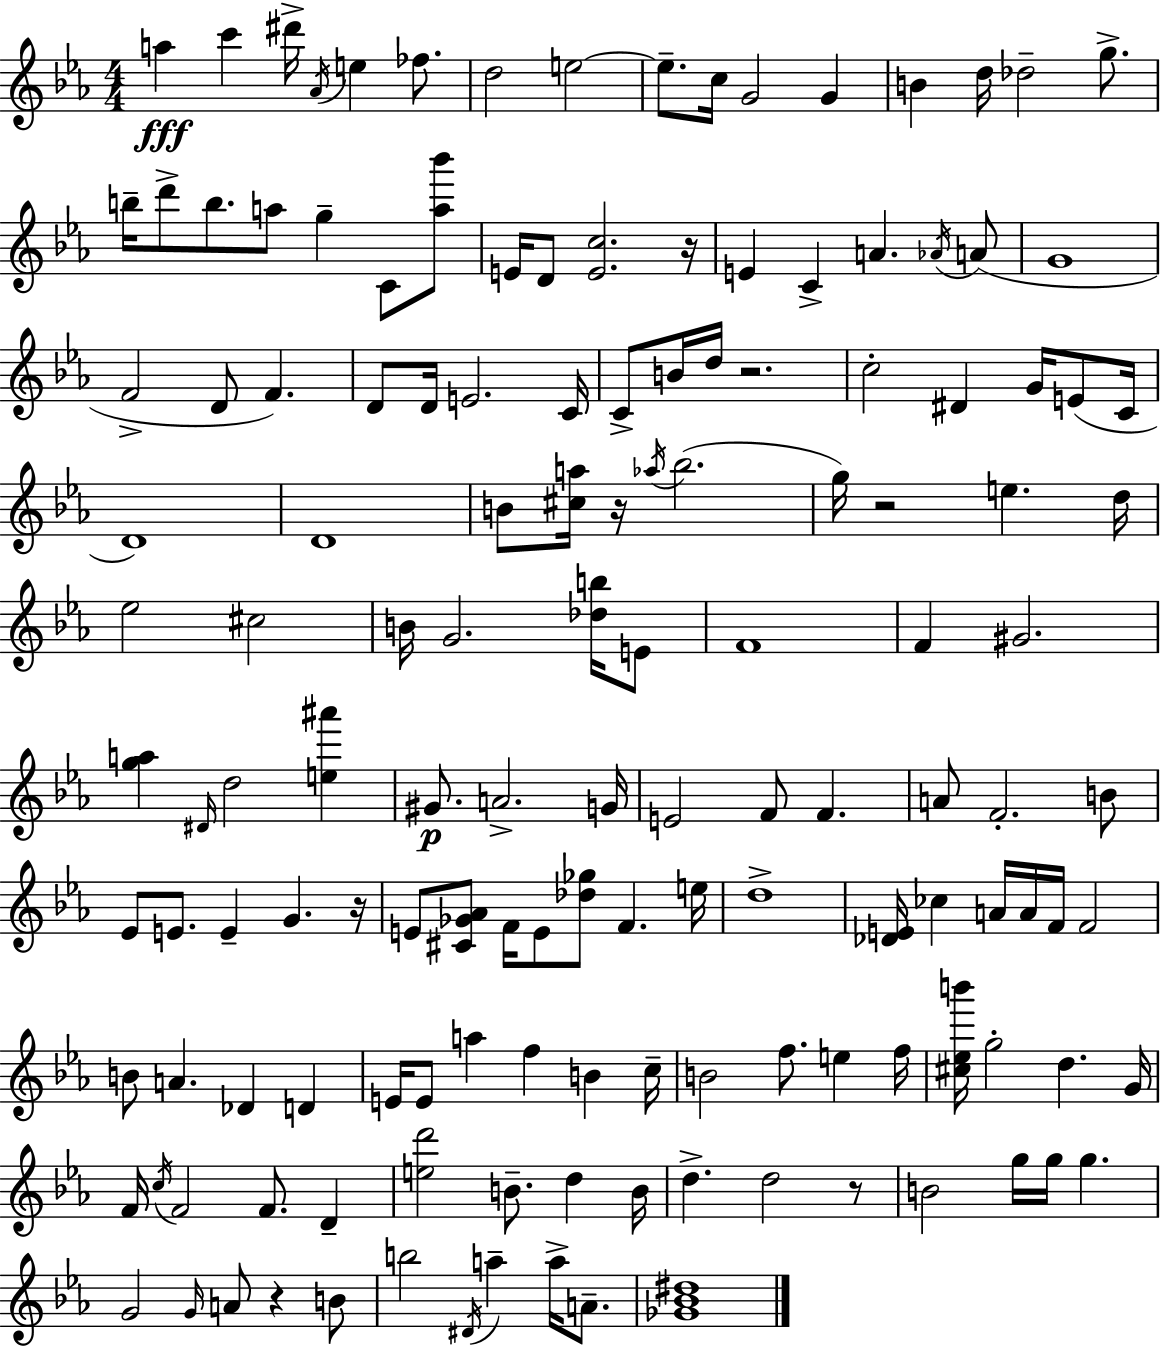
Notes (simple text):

A5/q C6/q D#6/s {Ab4/s} E5/q Fb5/e. D5/h E5/h E5/e. C5/s G4/h G4/q B4/q D5/s Db5/h G5/e. B5/s D6/e B5/e. A5/e G5/q C4/e [A5,Bb6]/e E4/s D4/e [E4,C5]/h. R/s E4/q C4/q A4/q. {Ab4/s} A4/e G4/w F4/h D4/e F4/q. D4/e D4/s E4/h. C4/s C4/e B4/s D5/s R/h. C5/h D#4/q G4/s E4/e C4/s D4/w D4/w B4/e [C#5,A5]/s R/s {Ab5/s} Bb5/h. G5/s R/h E5/q. D5/s Eb5/h C#5/h B4/s G4/h. [Db5,B5]/s E4/e F4/w F4/q G#4/h. [G5,A5]/q {D#4/s} D5/h [E5,A#6]/q G#4/e. A4/h. G4/s E4/h F4/e F4/q. A4/e F4/h. B4/e Eb4/e E4/e. E4/q G4/q. R/s E4/e [C#4,Gb4,Ab4]/e F4/s E4/e [Db5,Gb5]/e F4/q. E5/s D5/w [Db4,E4]/s Cb5/q A4/s A4/s F4/s F4/h B4/e A4/q. Db4/q D4/q E4/s E4/e A5/q F5/q B4/q C5/s B4/h F5/e. E5/q F5/s [C#5,Eb5,B6]/s G5/h D5/q. G4/s F4/s {C5/s} F4/h F4/e. D4/q [E5,D6]/h B4/e. D5/q B4/s D5/q. D5/h R/e B4/h G5/s G5/s G5/q. G4/h {G4/s} A4/e R/q B4/e B5/h {D#4/s} A5/q A5/s A4/e. [Gb4,Bb4,D#5]/w